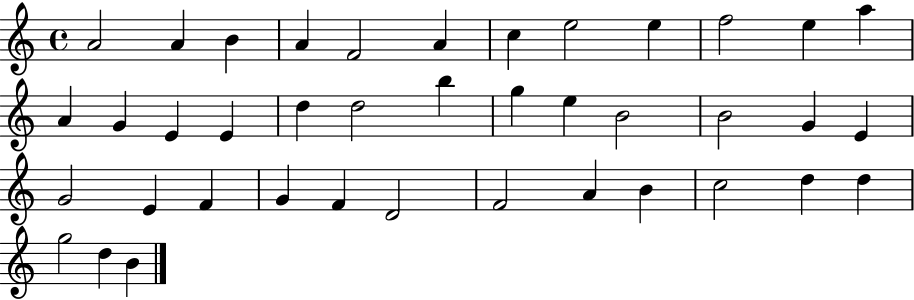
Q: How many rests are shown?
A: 0